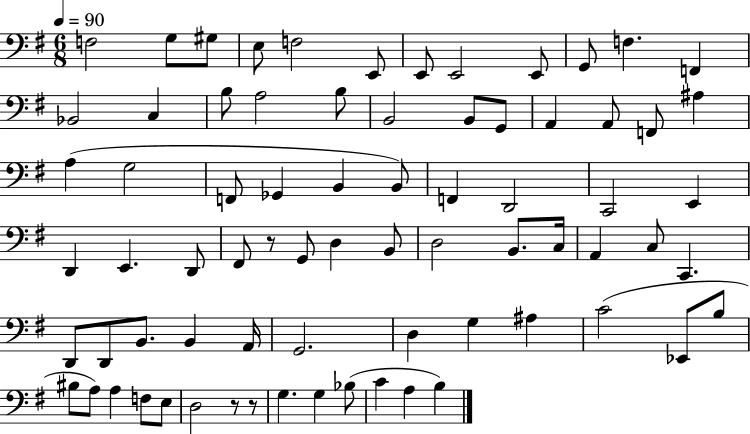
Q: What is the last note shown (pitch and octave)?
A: B3